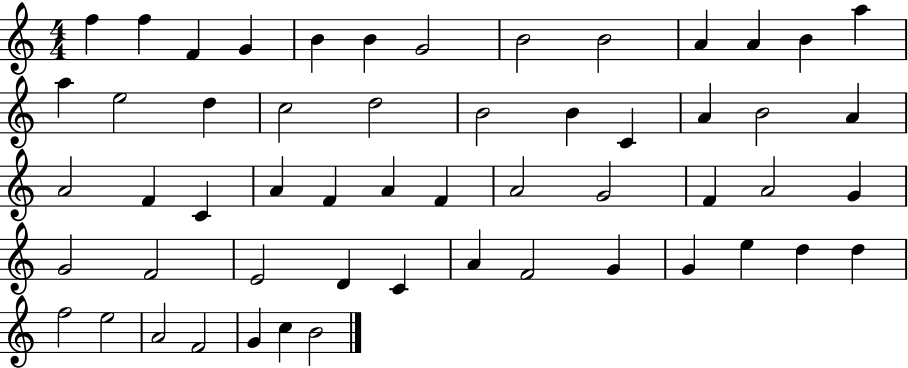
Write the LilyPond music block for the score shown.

{
  \clef treble
  \numericTimeSignature
  \time 4/4
  \key c \major
  f''4 f''4 f'4 g'4 | b'4 b'4 g'2 | b'2 b'2 | a'4 a'4 b'4 a''4 | \break a''4 e''2 d''4 | c''2 d''2 | b'2 b'4 c'4 | a'4 b'2 a'4 | \break a'2 f'4 c'4 | a'4 f'4 a'4 f'4 | a'2 g'2 | f'4 a'2 g'4 | \break g'2 f'2 | e'2 d'4 c'4 | a'4 f'2 g'4 | g'4 e''4 d''4 d''4 | \break f''2 e''2 | a'2 f'2 | g'4 c''4 b'2 | \bar "|."
}